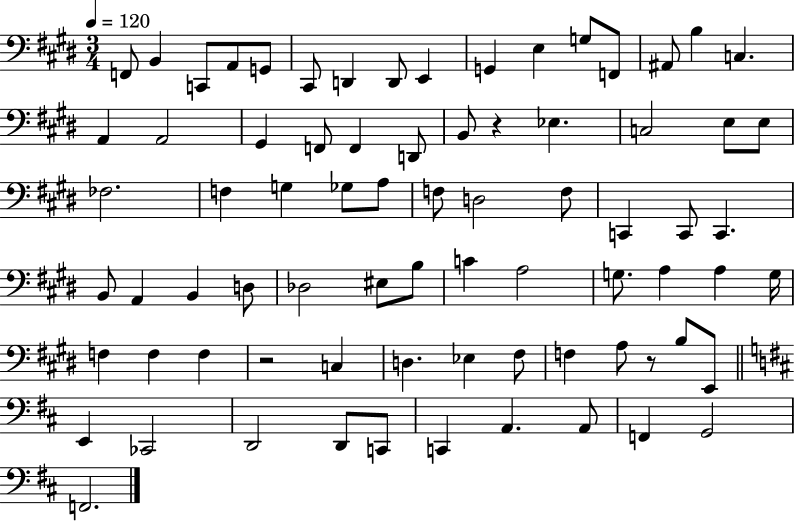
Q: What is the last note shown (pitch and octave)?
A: F2